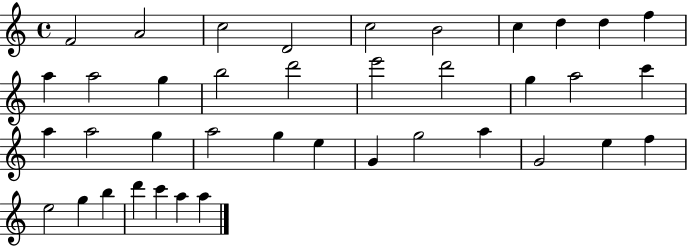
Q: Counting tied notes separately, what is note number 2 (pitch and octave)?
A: A4